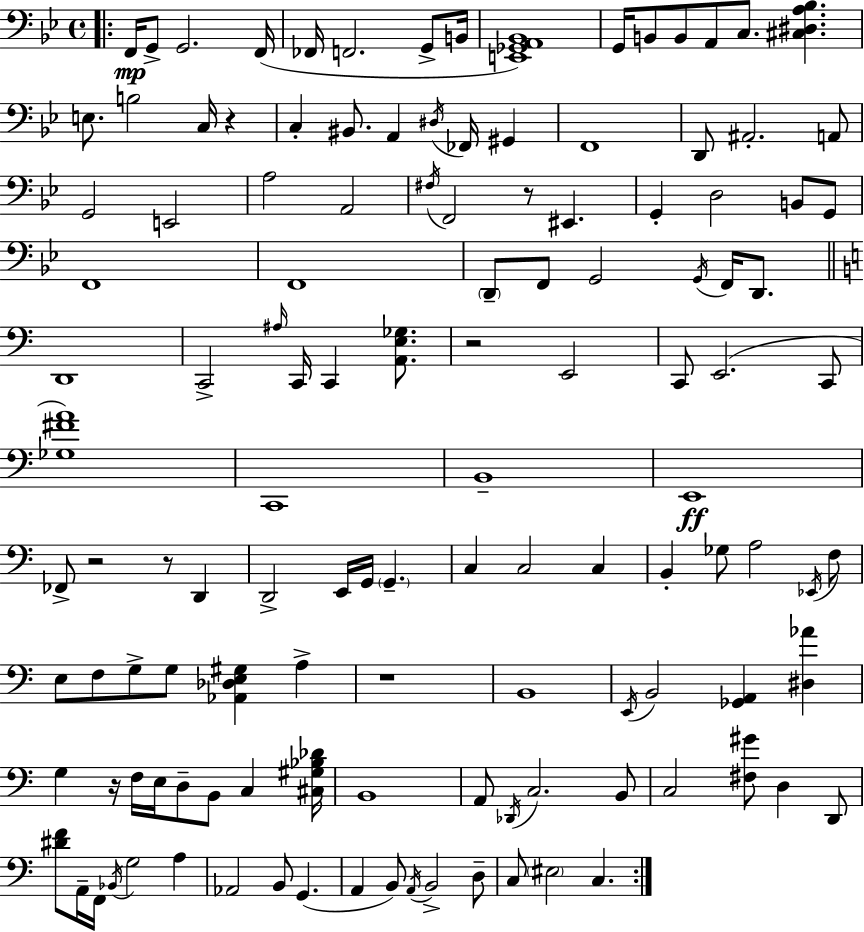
{
  \clef bass
  \time 4/4
  \defaultTimeSignature
  \key bes \major
  \repeat volta 2 { \bar ".|:" f,16\mp g,8-> g,2. f,16( | fes,16 f,2. g,8-> b,16 | <e, ges, a, bes,>1) | g,16 b,8 b,8 a,8 c8. <cis dis a bes>4. | \break e8. b2 c16 r4 | c4-. bis,8. a,4 \acciaccatura { dis16 } fes,16 gis,4 | f,1 | d,8 ais,2.-. a,8 | \break g,2 e,2 | a2 a,2 | \acciaccatura { fis16 } f,2 r8 eis,4. | g,4-. d2 b,8 g,8 | \break f,1 | f,1 | \parenthesize d,8-- f,8 g,2 \acciaccatura { g,16 } f,16 d,8. | \bar "||" \break \key c \major d,1 | c,2-> \grace { ais16 } c,16 c,4 <a, e ges>8. | r2 e,2 | c,8 e,2.( c,8 | \break <ges fis' a'>1) | c,1 | b,1-- | e,1\ff | \break fes,8-> r2 r8 d,4 | d,2-> e,16 g,16 \parenthesize g,4.-- | c4 c2 c4 | b,4-. ges8 a2 \acciaccatura { ees,16 } f8 | \break e8 f8 g8-> g8 <aes, des e gis>4 a4-> | r1 | b,1 | \acciaccatura { e,16 } b,2 <ges, a,>4 <dis aes'>4 | \break g4 r16 f16 e16 d8-- b,8 c4 <cis gis bes des'>16 | b,1 | a,8 \acciaccatura { des,16 } c2. b,8 | c2 <fis gis'>8 d4 d,8 | \break <dis' f'>8 a,16-- f,16 \acciaccatura { bes,16 } g2 a4 | aes,2 b,8 g,4.( | a,4 b,8) \acciaccatura { a,16 } b,2-> d8-- | c8 \parenthesize eis2 c4. | \break }
}